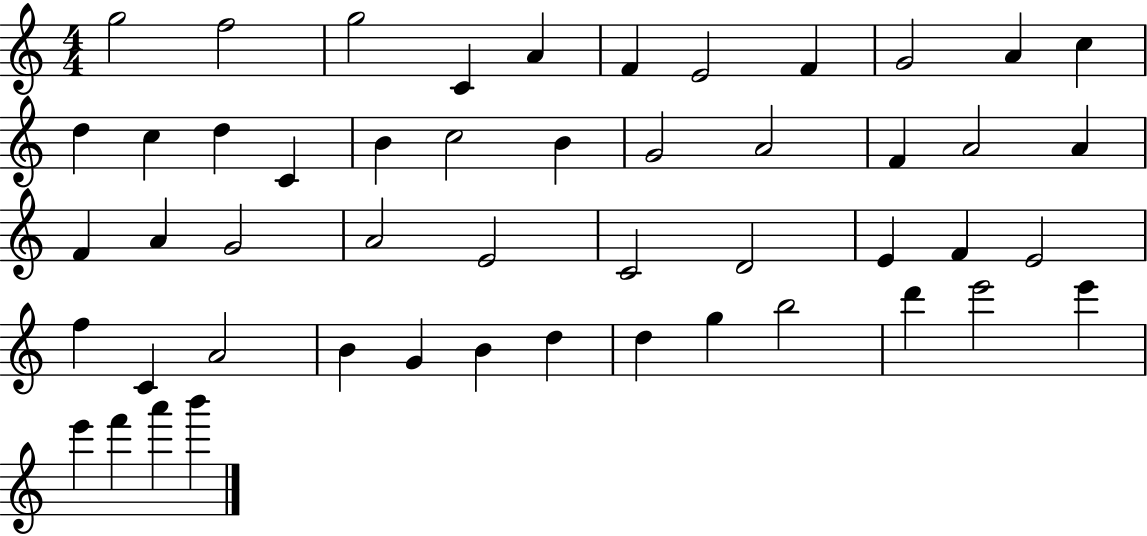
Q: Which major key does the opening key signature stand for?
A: C major